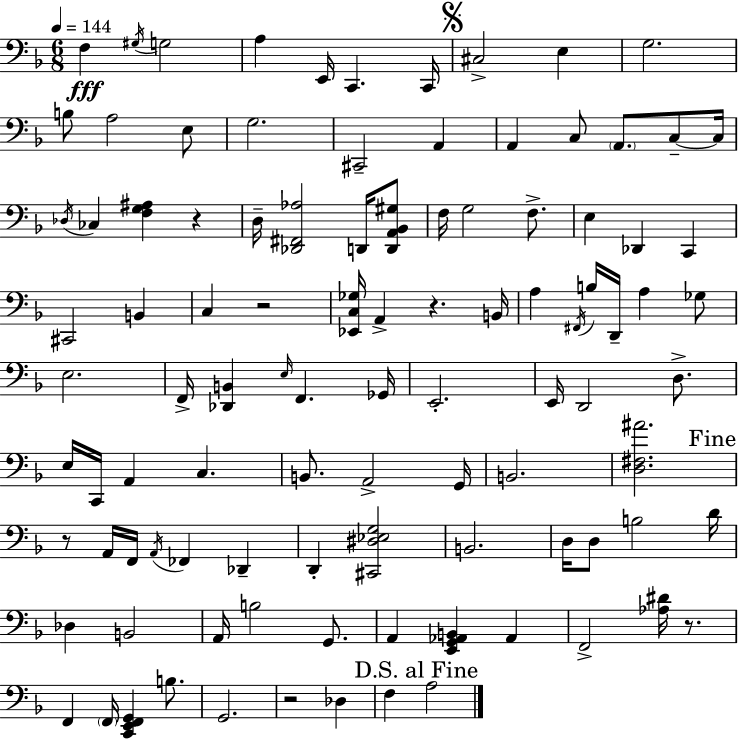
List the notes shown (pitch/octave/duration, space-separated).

F3/q {G#3/s} G3/h A3/q E2/s C2/q. C2/s C#3/h E3/q G3/h. B3/e A3/h E3/e G3/h. C#2/h A2/q A2/q C3/e A2/e. C3/e C3/s {Db3/s} Cb3/q [F3,G3,A#3]/q R/q D3/s [Db2,F#2,Ab3]/h D2/s [D2,A2,Bb2,G#3]/e F3/s G3/h F3/e. E3/q Db2/q C2/q C#2/h B2/q C3/q R/h [Eb2,C3,Gb3]/s A2/q R/q. B2/s A3/q {F#2/s} B3/s D2/s A3/q Gb3/e E3/h. F2/s [Db2,B2]/q {E3/s} F2/q. Gb2/s E2/h. E2/s D2/h D3/e. E3/s C2/s A2/q C3/q. B2/e. A2/h G2/s B2/h. [D3,F#3,A#4]/h. R/e A2/s F2/s {A2/s} Fb2/q Db2/q D2/q [C#2,D#3,Eb3,G3]/h B2/h. D3/s D3/e B3/h D4/s Db3/q B2/h A2/s B3/h G2/e. A2/q [E2,G2,Ab2,B2]/q Ab2/q F2/h [Ab3,D#4]/s R/e. F2/q F2/s [C2,E2,F2,G2]/q B3/e. G2/h. R/h Db3/q F3/q A3/h